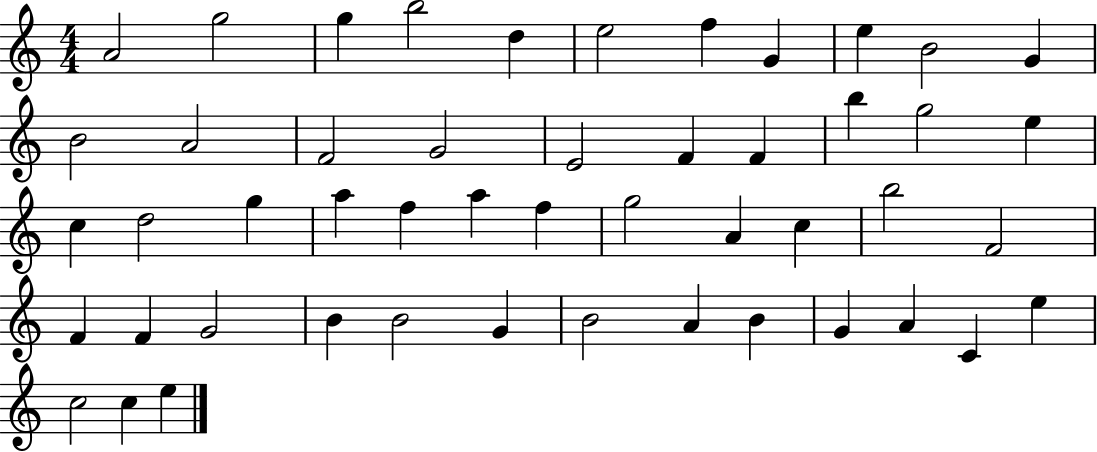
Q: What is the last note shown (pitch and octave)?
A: E5